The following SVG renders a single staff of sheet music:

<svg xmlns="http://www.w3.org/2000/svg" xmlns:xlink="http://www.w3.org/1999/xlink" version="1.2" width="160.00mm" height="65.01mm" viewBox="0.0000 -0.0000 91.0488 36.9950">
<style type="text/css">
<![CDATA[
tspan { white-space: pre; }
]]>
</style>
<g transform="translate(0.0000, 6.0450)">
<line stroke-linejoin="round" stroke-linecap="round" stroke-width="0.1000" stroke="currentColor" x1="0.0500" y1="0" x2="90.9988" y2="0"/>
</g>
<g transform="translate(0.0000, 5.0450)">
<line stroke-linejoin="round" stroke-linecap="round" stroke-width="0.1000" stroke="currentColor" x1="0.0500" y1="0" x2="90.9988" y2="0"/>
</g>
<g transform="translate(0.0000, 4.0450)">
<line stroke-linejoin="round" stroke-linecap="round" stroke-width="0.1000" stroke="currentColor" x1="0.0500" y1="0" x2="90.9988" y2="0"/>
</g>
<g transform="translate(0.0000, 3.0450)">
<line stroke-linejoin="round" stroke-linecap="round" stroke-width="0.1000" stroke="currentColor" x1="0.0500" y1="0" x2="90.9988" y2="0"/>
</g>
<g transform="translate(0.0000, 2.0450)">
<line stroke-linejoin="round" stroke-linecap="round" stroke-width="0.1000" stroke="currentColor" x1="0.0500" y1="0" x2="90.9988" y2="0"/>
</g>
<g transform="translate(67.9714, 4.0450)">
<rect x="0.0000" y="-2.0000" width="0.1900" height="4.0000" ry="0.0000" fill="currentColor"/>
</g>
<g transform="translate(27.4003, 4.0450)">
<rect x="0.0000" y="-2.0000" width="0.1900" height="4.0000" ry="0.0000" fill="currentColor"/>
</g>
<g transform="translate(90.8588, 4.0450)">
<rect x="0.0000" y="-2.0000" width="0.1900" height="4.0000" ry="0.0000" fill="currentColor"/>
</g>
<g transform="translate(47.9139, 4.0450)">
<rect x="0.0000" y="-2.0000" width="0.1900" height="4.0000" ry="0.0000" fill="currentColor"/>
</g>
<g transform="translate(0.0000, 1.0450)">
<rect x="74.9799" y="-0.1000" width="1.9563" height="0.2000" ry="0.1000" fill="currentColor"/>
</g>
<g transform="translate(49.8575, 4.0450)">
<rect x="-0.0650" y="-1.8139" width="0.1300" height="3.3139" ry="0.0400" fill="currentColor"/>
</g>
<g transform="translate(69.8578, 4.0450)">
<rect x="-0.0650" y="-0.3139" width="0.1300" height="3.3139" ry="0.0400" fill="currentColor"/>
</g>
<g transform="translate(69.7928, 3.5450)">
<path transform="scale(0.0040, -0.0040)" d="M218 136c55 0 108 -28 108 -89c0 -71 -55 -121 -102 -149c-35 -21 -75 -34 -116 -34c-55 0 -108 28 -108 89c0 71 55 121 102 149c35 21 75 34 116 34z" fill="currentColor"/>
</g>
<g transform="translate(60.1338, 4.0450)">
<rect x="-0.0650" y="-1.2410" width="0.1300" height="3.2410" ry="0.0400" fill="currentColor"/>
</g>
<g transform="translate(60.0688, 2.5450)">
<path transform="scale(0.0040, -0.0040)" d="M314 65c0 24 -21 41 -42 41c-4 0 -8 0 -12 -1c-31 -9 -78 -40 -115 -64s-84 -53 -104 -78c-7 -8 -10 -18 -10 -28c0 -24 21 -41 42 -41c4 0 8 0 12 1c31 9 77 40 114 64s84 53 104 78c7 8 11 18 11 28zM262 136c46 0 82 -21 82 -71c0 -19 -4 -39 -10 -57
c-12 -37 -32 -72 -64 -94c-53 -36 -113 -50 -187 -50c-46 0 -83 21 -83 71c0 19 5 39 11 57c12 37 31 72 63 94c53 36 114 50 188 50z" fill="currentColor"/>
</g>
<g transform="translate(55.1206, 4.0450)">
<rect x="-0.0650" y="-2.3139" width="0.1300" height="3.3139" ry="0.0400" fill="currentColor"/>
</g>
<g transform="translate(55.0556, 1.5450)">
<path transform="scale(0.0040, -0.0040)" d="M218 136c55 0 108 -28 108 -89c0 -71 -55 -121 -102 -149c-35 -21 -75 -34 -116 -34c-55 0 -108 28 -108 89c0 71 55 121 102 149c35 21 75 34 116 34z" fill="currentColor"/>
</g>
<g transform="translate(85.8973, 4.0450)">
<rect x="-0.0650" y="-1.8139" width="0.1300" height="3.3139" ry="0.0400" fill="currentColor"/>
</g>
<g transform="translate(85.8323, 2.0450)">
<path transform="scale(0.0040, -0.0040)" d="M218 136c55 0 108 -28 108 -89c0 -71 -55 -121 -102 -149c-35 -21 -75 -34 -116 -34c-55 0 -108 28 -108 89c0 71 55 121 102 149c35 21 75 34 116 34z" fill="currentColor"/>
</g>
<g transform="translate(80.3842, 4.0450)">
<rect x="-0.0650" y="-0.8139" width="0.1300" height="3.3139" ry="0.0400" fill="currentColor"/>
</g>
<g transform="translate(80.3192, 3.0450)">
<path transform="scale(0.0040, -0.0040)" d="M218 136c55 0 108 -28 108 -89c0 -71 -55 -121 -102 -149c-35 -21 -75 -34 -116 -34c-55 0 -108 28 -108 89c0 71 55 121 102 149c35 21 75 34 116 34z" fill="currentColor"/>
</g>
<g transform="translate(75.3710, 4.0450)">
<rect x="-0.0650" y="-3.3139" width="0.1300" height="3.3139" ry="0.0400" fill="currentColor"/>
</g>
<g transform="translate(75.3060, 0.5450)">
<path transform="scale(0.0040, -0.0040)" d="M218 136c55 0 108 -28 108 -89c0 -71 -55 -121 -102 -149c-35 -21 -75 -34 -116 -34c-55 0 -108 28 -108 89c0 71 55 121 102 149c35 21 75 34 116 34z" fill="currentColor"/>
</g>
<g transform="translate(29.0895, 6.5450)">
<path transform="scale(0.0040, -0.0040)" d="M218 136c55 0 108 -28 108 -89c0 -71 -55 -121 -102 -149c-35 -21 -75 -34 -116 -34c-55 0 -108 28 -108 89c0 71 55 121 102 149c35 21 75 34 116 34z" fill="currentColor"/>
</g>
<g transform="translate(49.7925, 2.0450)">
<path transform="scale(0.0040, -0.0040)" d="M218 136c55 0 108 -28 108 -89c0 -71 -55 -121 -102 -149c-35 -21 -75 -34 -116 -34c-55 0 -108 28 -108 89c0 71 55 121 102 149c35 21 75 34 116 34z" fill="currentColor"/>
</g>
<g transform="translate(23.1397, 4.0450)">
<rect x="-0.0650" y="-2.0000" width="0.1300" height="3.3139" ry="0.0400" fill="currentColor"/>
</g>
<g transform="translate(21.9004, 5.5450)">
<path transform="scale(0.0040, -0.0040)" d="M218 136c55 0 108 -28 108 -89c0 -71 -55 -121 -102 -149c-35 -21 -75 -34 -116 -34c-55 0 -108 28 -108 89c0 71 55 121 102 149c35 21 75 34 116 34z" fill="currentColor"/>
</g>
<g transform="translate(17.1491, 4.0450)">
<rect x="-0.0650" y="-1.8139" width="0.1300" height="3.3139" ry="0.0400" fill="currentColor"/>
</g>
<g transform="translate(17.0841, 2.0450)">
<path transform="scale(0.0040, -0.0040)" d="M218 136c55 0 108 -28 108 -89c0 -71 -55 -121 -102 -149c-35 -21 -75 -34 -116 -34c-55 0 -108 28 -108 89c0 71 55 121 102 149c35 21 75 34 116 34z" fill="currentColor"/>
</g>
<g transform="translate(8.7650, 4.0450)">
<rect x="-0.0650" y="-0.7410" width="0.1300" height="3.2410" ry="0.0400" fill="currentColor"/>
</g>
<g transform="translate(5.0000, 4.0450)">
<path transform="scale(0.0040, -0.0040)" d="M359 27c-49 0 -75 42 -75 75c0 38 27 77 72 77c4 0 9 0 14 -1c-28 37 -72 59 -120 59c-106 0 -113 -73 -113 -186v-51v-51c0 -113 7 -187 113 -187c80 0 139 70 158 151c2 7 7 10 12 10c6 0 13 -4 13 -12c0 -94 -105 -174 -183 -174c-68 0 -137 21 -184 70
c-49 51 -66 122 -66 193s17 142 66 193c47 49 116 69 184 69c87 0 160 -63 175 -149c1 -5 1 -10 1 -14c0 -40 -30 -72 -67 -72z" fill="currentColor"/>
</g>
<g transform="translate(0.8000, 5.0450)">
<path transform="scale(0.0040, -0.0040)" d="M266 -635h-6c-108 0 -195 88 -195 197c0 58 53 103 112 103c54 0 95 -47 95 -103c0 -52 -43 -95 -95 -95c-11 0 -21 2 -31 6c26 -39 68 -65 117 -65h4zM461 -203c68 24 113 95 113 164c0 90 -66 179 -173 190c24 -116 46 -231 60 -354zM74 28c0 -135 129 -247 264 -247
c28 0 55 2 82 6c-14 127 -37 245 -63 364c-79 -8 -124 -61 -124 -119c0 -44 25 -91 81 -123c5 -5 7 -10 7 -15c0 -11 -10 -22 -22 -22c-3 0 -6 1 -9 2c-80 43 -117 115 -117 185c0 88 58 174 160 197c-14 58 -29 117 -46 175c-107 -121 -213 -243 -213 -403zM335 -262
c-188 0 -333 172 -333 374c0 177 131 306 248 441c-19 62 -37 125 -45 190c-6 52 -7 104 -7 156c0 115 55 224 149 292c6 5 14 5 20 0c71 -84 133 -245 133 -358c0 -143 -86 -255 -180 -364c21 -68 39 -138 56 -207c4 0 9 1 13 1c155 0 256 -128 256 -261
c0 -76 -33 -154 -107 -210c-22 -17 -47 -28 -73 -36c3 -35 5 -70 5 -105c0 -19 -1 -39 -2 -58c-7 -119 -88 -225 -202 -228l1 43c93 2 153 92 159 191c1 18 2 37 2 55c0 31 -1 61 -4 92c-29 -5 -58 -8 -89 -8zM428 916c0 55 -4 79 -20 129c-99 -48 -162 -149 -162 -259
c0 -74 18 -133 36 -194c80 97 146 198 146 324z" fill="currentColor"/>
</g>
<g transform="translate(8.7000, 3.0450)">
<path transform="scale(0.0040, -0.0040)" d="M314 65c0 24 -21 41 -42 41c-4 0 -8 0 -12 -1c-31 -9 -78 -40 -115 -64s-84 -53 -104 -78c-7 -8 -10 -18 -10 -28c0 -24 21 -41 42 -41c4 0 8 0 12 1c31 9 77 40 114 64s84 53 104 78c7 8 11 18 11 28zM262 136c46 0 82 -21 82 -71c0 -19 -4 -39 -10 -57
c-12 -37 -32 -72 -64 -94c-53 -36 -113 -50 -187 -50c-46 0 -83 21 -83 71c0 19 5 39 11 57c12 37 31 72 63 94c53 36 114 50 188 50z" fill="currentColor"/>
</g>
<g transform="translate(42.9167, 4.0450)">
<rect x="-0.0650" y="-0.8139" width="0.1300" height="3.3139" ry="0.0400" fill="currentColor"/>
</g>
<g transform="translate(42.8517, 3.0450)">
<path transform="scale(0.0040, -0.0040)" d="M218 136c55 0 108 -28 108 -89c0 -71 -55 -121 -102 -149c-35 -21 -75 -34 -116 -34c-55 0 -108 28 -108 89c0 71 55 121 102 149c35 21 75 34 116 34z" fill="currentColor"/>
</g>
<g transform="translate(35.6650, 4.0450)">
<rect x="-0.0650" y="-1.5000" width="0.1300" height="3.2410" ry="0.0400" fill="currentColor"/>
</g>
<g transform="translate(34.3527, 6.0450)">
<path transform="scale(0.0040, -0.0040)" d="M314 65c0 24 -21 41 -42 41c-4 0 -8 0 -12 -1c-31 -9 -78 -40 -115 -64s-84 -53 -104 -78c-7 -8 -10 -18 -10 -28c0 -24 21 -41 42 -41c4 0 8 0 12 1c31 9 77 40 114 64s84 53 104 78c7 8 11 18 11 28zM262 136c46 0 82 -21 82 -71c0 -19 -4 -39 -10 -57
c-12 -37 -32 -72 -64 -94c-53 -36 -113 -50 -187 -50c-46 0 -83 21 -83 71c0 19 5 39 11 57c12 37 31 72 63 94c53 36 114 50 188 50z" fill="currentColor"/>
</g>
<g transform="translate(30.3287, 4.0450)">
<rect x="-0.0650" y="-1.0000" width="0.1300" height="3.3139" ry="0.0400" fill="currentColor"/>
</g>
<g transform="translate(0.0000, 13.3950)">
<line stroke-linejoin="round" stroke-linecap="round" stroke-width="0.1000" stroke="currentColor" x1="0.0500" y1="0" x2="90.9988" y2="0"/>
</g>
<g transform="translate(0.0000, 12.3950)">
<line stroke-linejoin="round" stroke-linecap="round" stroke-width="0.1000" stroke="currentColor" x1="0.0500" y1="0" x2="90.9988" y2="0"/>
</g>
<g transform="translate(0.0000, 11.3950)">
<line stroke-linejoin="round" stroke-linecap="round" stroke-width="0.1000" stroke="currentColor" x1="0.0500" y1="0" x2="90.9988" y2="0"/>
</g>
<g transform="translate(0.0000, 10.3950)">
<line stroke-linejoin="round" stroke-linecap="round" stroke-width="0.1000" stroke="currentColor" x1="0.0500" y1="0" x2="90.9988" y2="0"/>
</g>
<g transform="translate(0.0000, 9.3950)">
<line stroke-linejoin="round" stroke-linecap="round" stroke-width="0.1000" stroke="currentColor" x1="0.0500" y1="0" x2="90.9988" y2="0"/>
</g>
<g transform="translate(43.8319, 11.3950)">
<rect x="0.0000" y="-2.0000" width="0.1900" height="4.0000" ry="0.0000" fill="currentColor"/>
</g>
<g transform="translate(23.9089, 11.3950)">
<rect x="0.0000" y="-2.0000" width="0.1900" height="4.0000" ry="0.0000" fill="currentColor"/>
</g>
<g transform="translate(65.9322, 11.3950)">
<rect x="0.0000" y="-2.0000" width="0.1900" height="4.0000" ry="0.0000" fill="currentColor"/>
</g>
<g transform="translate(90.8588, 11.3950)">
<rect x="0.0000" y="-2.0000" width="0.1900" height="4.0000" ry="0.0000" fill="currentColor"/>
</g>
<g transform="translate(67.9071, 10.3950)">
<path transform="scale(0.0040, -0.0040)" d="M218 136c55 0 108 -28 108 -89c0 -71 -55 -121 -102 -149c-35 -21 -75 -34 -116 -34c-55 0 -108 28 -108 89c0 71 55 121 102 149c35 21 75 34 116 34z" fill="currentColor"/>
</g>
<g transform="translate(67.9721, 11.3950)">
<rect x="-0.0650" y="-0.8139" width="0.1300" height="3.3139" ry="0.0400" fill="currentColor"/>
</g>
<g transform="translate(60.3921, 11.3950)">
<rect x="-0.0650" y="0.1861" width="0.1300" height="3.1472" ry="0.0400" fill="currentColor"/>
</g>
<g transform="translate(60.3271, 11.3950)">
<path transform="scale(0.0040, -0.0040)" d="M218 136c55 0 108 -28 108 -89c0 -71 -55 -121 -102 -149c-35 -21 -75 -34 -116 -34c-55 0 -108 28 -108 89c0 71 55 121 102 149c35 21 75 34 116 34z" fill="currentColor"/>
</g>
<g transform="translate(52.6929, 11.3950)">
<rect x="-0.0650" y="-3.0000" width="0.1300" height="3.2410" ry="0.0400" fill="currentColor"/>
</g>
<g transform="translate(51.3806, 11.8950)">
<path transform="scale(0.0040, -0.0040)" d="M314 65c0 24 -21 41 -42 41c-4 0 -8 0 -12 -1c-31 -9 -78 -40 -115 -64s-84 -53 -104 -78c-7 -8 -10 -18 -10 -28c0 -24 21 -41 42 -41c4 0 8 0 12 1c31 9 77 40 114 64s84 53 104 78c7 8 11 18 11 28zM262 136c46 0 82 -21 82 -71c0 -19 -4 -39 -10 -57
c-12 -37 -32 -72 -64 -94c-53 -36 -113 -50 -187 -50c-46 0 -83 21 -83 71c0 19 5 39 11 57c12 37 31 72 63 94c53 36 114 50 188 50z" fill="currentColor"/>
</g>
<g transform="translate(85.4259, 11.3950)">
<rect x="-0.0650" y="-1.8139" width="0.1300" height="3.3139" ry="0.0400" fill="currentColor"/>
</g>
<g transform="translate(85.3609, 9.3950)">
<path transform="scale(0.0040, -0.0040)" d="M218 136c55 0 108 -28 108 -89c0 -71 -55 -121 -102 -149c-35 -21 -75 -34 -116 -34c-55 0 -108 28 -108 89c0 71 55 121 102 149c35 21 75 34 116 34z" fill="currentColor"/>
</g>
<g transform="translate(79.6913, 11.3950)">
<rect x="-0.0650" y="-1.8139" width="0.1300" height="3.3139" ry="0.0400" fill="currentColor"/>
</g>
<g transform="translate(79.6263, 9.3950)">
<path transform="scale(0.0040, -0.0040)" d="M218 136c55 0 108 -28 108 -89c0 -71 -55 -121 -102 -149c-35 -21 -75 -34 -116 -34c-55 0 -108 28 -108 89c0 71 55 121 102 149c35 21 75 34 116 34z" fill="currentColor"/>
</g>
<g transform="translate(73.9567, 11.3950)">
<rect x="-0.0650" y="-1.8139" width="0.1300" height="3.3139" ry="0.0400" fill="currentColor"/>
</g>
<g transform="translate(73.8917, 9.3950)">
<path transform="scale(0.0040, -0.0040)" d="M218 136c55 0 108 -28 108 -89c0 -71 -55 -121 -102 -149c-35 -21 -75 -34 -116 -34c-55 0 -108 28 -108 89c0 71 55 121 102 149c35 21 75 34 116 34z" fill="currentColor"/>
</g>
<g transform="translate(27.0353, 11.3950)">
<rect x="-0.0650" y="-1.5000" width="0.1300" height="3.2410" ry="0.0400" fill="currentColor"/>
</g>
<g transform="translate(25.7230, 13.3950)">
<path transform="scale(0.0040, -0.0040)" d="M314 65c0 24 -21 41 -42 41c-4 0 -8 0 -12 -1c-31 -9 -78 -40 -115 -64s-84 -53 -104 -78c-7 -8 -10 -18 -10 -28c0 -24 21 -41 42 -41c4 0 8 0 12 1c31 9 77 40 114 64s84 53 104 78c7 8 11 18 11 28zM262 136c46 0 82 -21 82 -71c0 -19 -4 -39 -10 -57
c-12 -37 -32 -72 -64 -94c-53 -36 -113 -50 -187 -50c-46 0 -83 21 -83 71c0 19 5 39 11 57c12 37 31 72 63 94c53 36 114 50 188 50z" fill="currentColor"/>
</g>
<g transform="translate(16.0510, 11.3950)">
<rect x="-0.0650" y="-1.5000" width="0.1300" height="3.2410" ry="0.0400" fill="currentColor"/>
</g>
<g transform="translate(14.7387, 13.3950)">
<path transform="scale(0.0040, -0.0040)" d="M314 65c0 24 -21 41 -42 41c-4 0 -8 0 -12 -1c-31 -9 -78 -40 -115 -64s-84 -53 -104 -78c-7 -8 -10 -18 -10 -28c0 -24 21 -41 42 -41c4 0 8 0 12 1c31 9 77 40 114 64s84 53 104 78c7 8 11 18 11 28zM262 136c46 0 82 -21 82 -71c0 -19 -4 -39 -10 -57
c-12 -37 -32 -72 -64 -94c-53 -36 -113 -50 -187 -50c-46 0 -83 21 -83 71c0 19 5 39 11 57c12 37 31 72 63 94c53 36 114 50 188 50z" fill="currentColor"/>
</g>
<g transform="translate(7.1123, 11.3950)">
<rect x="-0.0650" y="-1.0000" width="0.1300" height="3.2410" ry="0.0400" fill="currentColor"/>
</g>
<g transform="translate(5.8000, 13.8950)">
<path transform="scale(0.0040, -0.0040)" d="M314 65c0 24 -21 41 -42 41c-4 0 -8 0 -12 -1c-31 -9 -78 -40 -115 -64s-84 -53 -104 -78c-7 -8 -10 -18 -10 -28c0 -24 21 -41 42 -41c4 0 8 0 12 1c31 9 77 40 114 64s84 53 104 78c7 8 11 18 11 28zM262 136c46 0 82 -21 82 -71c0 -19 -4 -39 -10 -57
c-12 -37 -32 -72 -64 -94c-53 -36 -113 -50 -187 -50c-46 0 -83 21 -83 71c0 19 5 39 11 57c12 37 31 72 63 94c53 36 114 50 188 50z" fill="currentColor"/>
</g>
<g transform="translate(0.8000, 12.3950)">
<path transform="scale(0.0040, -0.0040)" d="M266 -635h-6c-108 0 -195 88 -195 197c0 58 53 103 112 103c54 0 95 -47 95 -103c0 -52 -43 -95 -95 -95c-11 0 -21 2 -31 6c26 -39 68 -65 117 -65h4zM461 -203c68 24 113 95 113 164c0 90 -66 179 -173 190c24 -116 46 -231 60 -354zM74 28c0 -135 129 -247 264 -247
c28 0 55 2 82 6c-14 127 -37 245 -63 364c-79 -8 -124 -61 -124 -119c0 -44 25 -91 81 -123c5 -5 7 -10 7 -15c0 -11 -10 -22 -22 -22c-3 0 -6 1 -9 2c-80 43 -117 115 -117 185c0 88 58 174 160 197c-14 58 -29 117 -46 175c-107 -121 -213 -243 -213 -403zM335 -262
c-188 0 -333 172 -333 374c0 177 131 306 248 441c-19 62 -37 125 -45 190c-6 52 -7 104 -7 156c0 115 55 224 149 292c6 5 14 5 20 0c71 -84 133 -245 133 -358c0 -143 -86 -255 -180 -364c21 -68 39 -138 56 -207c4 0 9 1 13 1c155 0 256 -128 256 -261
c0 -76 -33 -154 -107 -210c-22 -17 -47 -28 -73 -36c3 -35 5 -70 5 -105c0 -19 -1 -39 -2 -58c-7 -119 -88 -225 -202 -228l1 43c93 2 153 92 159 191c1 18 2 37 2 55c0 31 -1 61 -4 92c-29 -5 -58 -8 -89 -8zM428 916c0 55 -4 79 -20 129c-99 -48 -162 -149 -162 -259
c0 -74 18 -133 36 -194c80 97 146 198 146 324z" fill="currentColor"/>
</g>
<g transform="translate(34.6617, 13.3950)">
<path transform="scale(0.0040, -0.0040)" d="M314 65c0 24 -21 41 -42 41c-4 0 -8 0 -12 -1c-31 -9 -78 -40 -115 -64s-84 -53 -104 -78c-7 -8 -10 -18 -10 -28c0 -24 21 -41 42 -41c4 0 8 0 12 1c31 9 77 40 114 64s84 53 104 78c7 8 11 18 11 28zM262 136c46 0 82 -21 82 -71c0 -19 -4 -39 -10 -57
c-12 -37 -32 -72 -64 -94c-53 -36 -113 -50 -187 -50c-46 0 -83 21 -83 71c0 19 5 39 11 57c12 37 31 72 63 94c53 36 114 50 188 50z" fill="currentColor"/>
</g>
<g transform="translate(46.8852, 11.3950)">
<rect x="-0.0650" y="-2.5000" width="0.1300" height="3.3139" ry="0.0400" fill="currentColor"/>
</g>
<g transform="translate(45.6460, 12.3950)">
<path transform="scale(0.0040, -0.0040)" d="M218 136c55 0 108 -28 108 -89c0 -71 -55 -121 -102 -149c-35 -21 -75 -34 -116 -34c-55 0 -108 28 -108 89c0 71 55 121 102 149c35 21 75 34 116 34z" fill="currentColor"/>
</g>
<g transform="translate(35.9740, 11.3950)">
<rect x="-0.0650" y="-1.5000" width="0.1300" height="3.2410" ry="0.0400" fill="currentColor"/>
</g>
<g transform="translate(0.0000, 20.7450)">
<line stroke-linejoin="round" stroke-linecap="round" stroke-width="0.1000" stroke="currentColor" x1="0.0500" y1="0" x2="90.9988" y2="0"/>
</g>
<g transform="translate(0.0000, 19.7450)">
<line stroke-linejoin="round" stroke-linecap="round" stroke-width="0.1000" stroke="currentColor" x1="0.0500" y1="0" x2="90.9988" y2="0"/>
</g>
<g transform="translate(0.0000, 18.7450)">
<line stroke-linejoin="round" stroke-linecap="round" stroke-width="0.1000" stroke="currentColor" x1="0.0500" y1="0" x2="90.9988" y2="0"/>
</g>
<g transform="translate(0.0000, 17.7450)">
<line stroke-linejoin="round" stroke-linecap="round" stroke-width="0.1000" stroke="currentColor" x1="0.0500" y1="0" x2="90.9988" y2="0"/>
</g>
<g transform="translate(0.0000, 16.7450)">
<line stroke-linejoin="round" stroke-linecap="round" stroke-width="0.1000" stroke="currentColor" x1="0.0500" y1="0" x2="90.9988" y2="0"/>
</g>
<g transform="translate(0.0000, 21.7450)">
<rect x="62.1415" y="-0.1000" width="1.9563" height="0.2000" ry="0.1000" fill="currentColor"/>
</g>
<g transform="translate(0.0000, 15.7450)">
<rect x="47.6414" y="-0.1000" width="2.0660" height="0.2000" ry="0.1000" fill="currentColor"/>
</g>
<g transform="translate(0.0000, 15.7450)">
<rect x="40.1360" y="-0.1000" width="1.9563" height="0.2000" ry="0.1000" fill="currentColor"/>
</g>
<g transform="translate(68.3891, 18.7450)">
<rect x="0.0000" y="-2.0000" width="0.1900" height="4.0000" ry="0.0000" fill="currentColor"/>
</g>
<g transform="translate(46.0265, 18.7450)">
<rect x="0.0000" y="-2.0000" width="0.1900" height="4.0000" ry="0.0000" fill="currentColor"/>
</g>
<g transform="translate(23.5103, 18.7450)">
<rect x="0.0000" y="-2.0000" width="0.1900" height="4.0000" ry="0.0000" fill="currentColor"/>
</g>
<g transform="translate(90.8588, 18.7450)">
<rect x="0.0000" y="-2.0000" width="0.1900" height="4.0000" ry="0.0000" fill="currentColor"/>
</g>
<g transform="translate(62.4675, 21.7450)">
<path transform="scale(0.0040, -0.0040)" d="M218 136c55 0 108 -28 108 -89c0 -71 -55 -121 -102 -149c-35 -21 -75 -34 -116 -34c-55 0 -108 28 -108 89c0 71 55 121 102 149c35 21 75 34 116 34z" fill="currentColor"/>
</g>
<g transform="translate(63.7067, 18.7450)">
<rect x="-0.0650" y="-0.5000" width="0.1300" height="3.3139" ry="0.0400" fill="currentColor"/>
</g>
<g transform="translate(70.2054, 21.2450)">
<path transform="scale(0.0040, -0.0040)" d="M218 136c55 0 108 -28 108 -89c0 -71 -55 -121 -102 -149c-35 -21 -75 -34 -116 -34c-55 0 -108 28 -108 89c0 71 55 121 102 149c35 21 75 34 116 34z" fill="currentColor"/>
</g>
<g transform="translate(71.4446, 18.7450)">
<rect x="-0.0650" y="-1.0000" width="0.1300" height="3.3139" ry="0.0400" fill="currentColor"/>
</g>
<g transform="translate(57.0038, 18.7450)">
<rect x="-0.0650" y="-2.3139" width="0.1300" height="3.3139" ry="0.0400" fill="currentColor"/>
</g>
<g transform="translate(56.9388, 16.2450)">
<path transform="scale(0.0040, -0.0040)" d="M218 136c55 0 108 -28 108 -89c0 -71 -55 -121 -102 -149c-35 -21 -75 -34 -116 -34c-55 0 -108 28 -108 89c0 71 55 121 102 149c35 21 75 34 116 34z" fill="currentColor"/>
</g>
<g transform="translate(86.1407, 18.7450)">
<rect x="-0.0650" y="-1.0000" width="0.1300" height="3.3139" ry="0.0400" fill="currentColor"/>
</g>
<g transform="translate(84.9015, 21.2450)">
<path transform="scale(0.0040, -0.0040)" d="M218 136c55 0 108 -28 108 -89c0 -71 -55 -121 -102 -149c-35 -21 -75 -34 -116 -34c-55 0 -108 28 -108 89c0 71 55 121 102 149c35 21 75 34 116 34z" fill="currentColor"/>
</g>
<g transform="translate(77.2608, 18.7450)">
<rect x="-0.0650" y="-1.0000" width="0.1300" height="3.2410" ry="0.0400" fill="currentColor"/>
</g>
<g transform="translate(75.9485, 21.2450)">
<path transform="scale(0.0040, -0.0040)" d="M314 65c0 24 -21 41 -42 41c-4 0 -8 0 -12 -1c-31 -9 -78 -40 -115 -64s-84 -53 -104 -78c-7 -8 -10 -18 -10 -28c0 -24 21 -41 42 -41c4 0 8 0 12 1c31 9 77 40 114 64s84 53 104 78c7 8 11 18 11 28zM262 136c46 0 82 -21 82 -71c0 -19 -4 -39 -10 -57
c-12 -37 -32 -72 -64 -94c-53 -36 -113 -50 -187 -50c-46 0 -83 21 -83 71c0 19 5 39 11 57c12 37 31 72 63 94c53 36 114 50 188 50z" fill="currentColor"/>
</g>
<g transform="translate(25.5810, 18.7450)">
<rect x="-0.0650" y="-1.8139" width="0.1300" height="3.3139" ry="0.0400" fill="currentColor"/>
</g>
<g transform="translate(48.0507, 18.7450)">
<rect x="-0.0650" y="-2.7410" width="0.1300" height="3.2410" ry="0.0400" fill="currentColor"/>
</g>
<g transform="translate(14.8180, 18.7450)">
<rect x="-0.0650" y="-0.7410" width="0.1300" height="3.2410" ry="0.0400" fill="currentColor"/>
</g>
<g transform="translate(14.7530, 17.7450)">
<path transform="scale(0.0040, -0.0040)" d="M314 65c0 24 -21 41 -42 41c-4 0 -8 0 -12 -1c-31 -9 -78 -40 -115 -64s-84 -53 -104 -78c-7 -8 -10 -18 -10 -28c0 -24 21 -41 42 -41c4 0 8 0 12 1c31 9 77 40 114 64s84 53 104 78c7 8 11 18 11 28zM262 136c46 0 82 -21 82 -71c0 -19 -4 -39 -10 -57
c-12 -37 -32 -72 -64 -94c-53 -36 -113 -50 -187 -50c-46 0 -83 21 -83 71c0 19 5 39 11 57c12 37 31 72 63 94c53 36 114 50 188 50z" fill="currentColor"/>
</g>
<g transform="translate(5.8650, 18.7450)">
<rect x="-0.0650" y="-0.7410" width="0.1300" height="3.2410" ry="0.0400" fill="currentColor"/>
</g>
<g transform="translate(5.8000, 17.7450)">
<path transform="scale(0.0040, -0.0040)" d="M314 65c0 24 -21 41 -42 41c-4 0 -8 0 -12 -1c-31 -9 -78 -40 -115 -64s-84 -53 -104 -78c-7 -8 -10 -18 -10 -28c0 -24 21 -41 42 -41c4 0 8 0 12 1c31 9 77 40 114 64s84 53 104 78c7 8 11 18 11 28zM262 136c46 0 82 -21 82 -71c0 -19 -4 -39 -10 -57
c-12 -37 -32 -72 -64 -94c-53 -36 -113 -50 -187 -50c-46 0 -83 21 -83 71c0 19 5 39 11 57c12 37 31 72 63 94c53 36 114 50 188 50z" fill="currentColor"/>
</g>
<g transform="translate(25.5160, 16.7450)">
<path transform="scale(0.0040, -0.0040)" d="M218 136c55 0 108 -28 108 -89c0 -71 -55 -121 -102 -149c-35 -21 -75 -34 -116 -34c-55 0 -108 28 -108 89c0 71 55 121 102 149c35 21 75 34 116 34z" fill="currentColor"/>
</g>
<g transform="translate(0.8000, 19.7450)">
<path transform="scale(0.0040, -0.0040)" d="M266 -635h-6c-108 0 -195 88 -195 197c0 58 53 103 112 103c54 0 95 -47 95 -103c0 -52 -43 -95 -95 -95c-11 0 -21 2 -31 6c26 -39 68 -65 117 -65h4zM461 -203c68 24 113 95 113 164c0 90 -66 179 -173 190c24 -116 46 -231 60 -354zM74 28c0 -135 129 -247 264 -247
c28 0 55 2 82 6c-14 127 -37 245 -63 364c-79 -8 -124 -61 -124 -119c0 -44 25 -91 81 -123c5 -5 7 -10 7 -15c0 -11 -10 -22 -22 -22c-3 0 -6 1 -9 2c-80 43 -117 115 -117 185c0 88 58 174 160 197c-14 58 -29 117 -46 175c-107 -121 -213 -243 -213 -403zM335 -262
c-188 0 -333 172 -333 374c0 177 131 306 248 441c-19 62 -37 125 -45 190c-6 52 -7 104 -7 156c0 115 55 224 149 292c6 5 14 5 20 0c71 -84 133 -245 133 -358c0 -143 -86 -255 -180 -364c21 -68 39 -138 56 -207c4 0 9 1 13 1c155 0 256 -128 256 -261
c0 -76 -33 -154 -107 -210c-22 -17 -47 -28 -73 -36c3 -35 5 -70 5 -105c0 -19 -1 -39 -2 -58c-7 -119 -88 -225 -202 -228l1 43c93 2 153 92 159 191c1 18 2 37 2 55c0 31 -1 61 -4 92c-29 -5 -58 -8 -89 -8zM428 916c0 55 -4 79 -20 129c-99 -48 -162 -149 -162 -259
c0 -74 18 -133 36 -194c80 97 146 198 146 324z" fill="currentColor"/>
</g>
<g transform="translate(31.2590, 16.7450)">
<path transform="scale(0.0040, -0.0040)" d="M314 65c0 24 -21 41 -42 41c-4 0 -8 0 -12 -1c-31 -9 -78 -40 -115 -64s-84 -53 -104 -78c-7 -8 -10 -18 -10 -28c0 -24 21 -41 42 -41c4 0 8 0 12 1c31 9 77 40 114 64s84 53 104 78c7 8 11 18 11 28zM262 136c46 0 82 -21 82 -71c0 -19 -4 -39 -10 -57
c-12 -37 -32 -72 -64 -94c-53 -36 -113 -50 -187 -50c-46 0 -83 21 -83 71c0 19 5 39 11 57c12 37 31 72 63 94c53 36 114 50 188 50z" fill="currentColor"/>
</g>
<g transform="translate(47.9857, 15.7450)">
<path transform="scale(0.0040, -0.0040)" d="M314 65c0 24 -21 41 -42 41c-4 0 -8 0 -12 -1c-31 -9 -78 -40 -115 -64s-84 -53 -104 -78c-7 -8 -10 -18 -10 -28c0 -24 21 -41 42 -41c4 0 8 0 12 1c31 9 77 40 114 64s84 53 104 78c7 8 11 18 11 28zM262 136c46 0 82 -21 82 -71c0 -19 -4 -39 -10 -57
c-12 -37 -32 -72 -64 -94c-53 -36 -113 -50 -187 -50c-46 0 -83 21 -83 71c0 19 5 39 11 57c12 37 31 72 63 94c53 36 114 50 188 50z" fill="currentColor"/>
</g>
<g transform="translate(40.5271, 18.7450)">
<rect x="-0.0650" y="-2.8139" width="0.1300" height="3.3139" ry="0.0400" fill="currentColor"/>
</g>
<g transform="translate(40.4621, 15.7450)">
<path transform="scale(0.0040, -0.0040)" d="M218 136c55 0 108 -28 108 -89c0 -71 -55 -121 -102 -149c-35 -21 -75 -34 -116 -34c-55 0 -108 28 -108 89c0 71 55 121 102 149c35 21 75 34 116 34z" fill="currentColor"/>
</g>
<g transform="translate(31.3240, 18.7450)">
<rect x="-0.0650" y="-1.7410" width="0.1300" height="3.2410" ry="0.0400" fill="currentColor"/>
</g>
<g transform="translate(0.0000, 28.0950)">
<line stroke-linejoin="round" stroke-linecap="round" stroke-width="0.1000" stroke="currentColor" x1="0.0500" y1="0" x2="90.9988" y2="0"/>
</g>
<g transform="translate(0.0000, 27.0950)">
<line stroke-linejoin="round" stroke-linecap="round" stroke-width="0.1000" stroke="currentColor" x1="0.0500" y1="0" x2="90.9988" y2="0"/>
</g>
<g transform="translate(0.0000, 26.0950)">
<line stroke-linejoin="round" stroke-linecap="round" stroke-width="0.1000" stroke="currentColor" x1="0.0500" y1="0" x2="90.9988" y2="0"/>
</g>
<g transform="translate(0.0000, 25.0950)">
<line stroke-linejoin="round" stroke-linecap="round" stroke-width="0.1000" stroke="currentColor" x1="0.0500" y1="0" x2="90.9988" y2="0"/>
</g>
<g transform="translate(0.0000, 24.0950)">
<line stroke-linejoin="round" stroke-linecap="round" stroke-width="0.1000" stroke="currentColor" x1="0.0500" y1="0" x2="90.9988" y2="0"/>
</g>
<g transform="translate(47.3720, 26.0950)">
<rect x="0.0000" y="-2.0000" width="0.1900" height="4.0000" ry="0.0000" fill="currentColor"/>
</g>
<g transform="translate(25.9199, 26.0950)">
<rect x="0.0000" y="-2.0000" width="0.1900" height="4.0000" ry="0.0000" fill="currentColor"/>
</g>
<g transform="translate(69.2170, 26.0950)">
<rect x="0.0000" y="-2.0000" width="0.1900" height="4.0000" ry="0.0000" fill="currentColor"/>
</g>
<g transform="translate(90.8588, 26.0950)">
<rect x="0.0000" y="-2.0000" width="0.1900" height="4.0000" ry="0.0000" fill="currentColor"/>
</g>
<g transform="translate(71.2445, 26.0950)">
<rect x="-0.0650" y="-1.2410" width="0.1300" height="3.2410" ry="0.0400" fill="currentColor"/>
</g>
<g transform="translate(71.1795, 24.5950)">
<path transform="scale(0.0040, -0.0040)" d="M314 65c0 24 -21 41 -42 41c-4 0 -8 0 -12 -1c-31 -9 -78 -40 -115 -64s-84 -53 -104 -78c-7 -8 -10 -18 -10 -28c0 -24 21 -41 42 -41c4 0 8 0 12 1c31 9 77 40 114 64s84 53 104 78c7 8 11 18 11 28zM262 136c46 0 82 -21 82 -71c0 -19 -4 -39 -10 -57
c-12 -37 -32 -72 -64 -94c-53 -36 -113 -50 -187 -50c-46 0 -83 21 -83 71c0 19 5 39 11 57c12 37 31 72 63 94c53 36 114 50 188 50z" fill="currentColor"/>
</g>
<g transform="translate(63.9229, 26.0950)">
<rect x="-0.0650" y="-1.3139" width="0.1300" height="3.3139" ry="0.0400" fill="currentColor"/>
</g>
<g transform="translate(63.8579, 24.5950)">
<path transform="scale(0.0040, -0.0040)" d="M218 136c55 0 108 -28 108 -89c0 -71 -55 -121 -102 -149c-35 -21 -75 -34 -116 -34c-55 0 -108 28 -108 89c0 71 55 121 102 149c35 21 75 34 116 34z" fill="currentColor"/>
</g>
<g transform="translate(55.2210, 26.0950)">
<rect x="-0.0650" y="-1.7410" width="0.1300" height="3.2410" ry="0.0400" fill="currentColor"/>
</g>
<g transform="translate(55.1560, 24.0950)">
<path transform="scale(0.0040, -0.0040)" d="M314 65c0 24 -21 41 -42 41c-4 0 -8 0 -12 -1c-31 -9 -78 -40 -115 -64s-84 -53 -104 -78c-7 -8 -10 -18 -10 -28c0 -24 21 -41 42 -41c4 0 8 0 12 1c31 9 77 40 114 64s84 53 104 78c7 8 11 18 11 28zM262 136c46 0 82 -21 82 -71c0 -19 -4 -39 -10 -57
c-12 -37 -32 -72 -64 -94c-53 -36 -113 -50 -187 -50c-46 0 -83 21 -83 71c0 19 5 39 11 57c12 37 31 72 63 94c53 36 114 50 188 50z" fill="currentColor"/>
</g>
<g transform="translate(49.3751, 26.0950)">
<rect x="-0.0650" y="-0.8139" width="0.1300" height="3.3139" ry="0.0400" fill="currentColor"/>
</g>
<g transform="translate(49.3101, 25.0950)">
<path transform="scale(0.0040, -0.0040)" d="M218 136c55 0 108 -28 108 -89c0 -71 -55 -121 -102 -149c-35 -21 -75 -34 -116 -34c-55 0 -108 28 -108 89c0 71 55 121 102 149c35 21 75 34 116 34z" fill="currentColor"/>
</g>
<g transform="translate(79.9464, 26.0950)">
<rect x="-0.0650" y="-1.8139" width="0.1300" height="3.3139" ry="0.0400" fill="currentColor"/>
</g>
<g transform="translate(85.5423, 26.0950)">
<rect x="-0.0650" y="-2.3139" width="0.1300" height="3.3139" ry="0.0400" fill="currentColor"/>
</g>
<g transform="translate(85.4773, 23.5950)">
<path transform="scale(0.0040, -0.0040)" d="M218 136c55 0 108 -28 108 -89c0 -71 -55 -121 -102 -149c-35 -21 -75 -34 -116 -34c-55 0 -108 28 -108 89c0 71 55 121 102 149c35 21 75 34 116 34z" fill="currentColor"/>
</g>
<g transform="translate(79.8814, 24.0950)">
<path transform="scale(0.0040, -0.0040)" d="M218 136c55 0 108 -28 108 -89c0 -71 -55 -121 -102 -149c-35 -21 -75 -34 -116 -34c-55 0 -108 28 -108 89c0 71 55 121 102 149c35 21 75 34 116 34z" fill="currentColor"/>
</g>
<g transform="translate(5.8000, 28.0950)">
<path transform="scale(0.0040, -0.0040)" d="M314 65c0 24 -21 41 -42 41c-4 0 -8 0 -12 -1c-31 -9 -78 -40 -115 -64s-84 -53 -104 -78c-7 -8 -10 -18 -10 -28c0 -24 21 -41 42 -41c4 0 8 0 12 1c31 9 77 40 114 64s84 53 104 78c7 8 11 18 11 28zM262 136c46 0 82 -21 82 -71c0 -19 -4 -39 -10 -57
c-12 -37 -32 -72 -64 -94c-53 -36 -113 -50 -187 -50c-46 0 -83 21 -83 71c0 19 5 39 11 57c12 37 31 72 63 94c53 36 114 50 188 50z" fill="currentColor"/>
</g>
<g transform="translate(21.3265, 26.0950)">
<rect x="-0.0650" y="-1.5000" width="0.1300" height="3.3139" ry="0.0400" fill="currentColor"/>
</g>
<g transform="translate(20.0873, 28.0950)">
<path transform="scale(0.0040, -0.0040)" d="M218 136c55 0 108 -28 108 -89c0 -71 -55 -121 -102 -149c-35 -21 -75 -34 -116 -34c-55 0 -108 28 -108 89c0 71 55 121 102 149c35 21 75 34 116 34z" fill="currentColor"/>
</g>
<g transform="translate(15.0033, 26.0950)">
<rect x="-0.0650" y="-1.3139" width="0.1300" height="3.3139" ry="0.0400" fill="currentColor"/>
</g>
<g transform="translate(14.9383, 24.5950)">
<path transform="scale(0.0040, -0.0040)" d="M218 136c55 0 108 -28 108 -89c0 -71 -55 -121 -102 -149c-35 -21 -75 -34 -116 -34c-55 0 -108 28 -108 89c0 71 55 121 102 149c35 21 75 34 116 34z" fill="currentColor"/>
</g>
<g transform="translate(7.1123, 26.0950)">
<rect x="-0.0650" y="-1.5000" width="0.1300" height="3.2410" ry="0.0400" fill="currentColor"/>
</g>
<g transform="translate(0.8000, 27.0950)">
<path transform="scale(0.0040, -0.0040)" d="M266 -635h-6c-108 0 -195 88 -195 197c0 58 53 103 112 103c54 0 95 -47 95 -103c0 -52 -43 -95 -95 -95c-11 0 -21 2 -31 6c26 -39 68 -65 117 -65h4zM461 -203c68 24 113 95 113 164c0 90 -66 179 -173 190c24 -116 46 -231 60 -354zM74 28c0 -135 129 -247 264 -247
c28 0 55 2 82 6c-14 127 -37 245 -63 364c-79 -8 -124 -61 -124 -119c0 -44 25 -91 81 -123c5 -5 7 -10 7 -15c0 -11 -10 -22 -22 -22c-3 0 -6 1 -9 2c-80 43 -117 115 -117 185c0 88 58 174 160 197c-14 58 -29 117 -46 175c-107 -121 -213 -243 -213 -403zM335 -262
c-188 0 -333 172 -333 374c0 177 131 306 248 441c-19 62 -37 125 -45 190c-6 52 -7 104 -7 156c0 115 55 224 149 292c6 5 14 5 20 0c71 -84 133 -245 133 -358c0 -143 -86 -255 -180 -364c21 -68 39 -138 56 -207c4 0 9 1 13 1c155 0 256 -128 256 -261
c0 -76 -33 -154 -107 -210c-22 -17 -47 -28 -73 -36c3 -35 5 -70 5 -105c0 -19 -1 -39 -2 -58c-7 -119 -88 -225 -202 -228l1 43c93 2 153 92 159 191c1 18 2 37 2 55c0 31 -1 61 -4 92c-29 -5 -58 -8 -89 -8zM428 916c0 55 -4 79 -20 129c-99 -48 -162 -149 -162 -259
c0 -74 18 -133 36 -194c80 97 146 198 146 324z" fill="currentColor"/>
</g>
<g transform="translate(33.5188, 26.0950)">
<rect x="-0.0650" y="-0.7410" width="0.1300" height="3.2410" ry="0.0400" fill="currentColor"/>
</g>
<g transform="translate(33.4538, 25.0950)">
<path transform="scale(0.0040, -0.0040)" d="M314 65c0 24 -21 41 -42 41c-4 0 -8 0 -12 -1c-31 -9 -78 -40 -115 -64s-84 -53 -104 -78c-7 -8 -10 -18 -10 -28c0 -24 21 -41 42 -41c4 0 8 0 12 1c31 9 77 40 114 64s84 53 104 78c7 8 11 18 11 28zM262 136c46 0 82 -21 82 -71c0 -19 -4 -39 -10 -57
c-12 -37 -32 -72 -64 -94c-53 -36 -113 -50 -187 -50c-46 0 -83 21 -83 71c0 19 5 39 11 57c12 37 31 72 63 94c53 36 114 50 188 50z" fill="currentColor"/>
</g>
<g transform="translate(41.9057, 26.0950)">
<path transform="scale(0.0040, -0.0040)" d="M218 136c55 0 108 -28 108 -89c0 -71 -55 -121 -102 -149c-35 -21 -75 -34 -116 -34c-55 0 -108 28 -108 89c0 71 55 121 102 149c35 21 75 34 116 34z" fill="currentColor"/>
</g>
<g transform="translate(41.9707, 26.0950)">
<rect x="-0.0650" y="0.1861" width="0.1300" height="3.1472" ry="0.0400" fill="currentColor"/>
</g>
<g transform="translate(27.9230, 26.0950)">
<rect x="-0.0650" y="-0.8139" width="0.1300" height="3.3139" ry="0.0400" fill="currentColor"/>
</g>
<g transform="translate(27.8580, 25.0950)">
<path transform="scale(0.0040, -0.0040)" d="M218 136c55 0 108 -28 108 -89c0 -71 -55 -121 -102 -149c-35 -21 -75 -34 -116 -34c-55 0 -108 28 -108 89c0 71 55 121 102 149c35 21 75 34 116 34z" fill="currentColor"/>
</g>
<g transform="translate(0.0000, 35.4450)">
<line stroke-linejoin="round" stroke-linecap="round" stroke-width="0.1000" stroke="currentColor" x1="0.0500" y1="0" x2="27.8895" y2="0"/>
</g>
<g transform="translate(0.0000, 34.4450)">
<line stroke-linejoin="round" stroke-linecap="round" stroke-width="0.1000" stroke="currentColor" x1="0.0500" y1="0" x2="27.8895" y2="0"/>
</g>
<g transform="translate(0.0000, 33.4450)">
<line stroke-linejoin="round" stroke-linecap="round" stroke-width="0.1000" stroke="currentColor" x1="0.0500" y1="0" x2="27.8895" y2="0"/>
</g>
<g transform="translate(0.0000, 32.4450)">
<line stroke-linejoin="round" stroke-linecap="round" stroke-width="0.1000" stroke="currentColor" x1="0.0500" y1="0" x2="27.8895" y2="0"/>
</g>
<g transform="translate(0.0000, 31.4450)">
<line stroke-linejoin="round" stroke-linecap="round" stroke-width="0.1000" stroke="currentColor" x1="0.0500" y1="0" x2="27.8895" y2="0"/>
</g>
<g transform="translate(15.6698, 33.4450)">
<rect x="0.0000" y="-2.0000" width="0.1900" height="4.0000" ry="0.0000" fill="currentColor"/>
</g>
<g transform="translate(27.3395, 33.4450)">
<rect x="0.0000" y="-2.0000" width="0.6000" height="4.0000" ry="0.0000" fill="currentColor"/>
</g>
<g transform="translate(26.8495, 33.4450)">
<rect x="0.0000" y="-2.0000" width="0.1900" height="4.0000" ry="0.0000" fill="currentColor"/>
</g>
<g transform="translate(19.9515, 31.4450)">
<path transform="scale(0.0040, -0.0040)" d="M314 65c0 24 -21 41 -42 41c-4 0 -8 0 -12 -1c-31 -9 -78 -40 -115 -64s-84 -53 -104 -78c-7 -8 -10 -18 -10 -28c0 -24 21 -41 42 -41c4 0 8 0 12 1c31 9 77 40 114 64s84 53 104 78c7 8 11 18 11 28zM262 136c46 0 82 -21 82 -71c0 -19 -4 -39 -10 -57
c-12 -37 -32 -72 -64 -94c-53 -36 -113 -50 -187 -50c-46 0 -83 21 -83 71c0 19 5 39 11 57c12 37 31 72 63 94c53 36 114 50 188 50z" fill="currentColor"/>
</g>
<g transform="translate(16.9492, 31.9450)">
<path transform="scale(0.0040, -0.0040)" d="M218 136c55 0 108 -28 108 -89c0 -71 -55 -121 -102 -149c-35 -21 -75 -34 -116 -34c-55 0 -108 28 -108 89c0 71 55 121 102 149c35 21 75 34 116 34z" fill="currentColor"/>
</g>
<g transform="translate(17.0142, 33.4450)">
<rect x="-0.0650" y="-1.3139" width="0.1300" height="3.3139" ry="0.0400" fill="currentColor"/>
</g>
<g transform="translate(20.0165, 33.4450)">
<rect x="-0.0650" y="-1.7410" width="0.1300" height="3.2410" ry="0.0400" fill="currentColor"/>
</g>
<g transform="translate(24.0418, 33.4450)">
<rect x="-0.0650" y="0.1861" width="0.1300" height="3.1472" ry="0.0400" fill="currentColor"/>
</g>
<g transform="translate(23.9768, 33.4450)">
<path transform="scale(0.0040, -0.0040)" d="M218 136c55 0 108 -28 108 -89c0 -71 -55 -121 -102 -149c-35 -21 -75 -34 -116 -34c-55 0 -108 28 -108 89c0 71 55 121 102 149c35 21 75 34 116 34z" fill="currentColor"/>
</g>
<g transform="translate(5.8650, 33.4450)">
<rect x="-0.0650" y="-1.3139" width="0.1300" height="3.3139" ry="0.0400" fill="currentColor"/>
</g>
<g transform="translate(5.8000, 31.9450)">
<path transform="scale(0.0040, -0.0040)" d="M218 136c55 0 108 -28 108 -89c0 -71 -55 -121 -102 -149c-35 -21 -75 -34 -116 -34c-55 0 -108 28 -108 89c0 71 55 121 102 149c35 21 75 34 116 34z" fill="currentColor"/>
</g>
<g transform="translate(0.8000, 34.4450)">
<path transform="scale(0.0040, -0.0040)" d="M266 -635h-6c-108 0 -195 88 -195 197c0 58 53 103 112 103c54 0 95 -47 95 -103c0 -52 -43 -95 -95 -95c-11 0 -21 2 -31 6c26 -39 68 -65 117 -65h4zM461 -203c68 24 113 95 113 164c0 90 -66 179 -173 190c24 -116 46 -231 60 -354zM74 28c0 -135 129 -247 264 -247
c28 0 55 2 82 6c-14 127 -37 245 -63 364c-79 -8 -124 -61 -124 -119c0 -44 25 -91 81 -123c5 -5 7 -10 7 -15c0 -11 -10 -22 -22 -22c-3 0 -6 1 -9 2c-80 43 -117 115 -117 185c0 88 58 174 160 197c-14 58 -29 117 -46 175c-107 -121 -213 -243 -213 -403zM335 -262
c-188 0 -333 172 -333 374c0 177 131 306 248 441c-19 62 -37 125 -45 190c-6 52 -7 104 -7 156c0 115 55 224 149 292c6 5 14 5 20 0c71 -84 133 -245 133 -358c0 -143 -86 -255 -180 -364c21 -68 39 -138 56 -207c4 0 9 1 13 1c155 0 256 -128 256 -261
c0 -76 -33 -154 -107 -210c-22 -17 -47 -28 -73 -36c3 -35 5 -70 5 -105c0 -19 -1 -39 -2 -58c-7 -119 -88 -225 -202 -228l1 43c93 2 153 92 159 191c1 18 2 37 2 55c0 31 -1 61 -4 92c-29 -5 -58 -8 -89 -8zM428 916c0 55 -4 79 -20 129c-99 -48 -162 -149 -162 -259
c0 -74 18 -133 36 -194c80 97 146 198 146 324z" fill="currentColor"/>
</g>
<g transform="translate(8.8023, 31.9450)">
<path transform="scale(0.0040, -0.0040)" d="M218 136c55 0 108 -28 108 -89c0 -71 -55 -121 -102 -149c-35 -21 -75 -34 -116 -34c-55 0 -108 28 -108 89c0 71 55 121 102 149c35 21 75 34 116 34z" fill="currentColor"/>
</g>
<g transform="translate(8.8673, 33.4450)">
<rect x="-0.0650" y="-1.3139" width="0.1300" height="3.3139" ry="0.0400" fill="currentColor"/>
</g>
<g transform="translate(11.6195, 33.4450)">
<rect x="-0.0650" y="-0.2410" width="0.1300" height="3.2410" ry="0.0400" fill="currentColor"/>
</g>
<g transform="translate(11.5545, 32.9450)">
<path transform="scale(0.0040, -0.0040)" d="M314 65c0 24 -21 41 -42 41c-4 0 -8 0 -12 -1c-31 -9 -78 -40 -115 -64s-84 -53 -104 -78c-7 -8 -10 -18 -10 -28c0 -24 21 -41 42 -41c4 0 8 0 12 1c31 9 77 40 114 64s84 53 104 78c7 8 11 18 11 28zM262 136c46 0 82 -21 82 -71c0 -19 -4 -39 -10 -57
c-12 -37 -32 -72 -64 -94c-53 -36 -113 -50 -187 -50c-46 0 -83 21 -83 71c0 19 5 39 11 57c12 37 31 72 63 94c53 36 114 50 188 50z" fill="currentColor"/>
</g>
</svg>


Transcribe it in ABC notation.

X:1
T:
M:C
L:1/8
K:C
d4 f2 F2 | D2 E4 d2 | f2 g2 e4 | c2 b2 d2 f2 |
D4 E4 | E4 E4 | G2 A4 B2 | d2 f2 f2 f2 |
d4 d4 | f2 f4 a2 | a4 g2 C2 | D2 D4 D2 |
E4 e2 E2 | d2 d4 B2 | d2 f4 e2 | e4 f2 g2 |
e2 e2 c4 | e2 f4 B2 |]